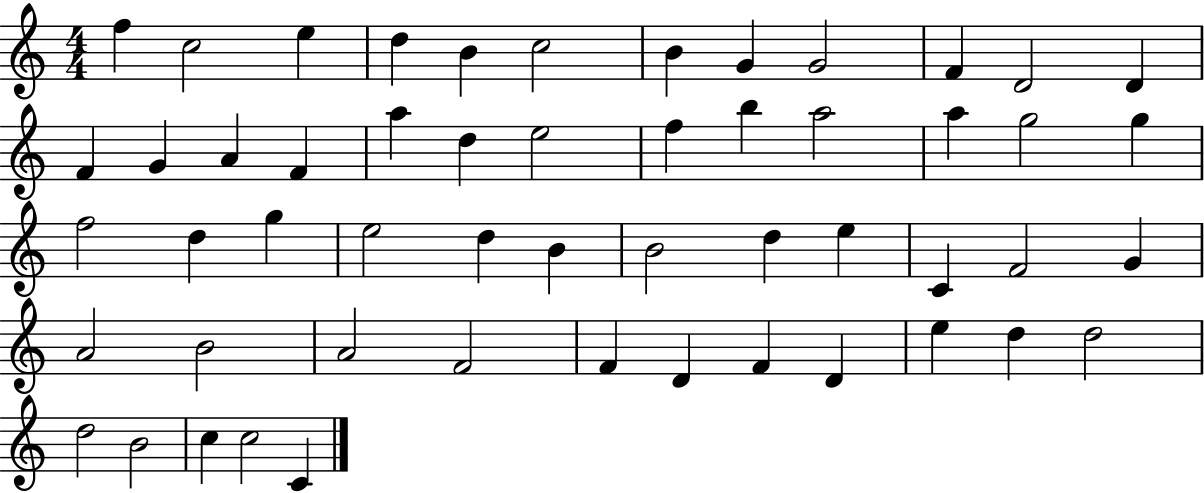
F5/q C5/h E5/q D5/q B4/q C5/h B4/q G4/q G4/h F4/q D4/h D4/q F4/q G4/q A4/q F4/q A5/q D5/q E5/h F5/q B5/q A5/h A5/q G5/h G5/q F5/h D5/q G5/q E5/h D5/q B4/q B4/h D5/q E5/q C4/q F4/h G4/q A4/h B4/h A4/h F4/h F4/q D4/q F4/q D4/q E5/q D5/q D5/h D5/h B4/h C5/q C5/h C4/q